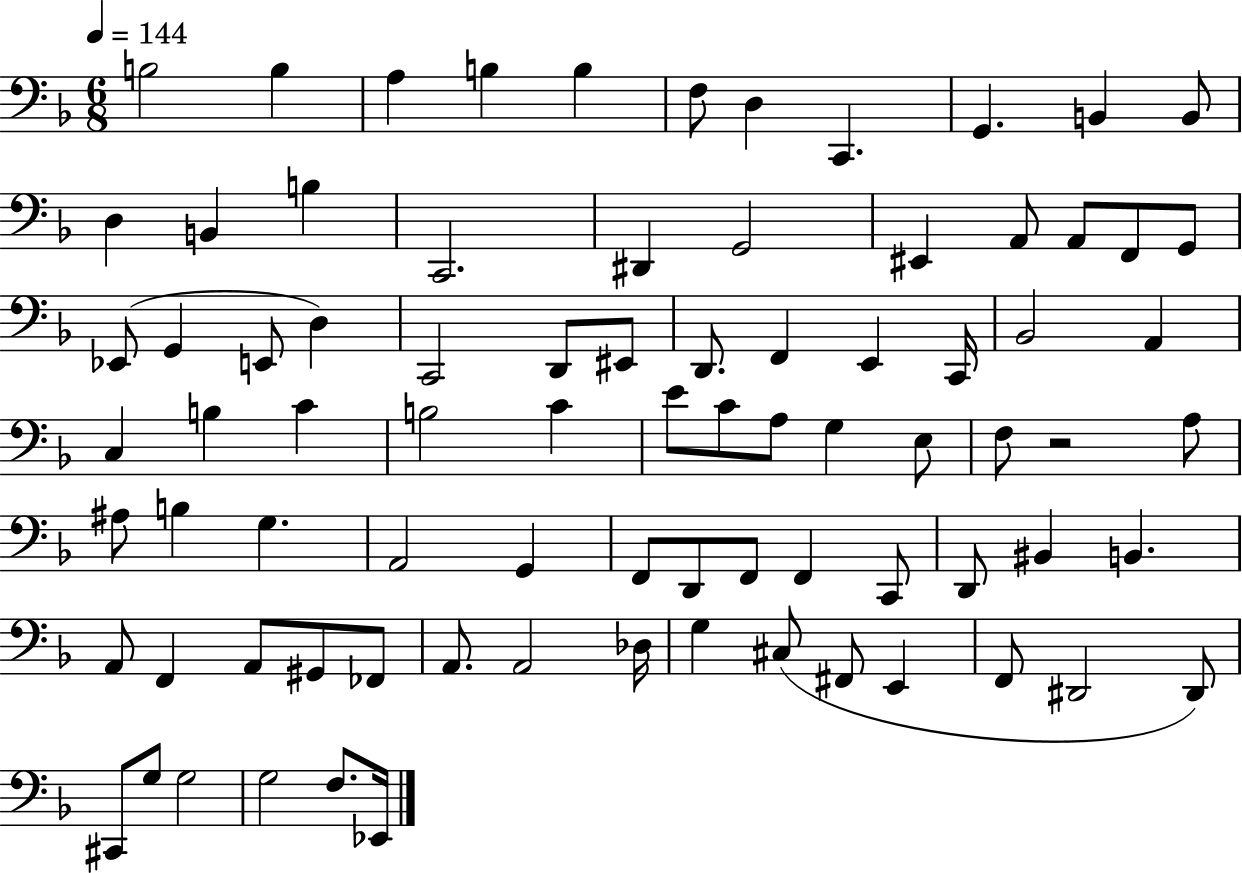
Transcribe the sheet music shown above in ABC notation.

X:1
T:
M:6/8
L:1/8
Q:1/4=144
K:F clef=bass
=B,4 =B,2 | A,2 =B,2 =B,2 | F, D,2 C,,3 | G,,3 =B,,2 =B,, |
D,2 =B,,2 =B,2 | C,,6 | ^D,,2 G,,4 | ^E,,2 A,, A,, F,, G,, |
(_E,, G,,2 =E,, D,2) | C,,4 D,, ^E,, | D,,3/2 F,,2 E,,2 C,,/2 | B,,4 A,,2 |
C,2 =B,2 C2 | =B,4 C2 | E C A, G,2 E, | F, z4 A, |
^A, =B,2 G,3 | A,,4 G,,2 | F,, D,, F,, F,,2 C,, | D,, ^B,,2 =B,,3 |
A,, F,,2 A,, ^G,, _F,, | A,,3/2 A,,4 _D,/2 | G,2 (^C, ^F,, E,,2 | F,, ^D,,4 ^D,,) |
^C,, G, G,4 | G,4 F,3/2 _E,,/2 |]